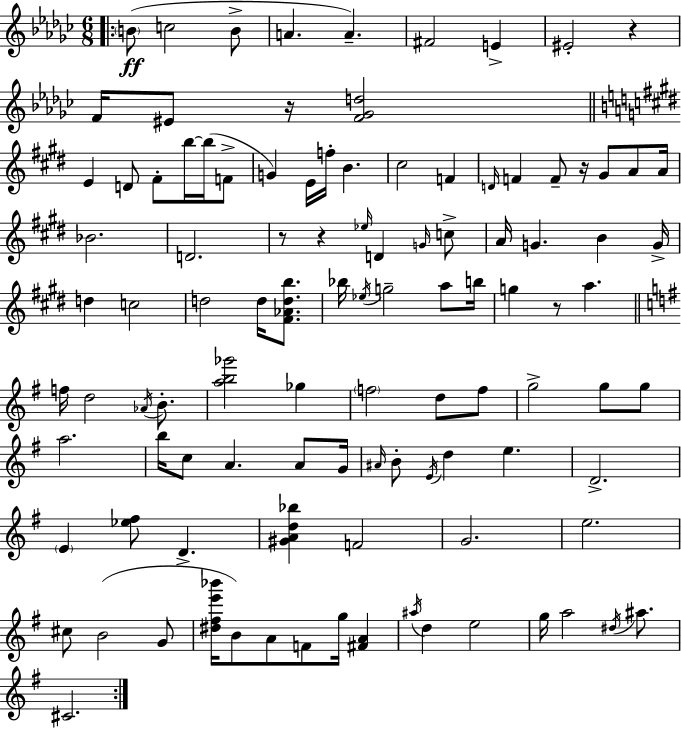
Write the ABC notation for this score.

X:1
T:
M:6/8
L:1/8
K:Ebm
|: (!ff!=B =c4 !accent!=B | =A3 !tenuto!=A3) | ^F4 !accent!=E2 | .^E4 z2 |
F/2 ^E z/2 [FG=d]4 ||
K:E
E2 =D .F b/2- (b/2 !accent!=F | =G2) E/2 .=f/2 B3 | c4 =F2 | {=D/2} =F2 !tenuto!=F z/2 G A A/2 |
_B6 | =D6 | z z2 {_e/2} =D2 {=G/2} !accent!=c | A/2 =G3 B2 !accent!=G/2 |
=d2 =c4 | =d4 =d/2 [F_A=db]3/2 | _b/2 {/_e/2} !tenuto!=g4 a =b/2 | =g2 z a3 ||
K:G
=f/2 d4 {/_A/2} .B3/2 | [ab_g']4 _g2 | =f4 d =f | !accent!g4 g g |
a6 | b/2 c A3 A G/2 | {^A/2} .B {/E/2} d2 e3 | !accent!D6 |
E2 [_ef] !accent!D3 | [^GAd_b]2 =F4 | G6 | e6 |
^c (B4 G | [^dfe'_b']/2 =B) A =F g/2 [^FA]2 | {/^a/2} d2 e4 | g/2 a4 {/^d/2} ^a3/2 |
^C6 :|